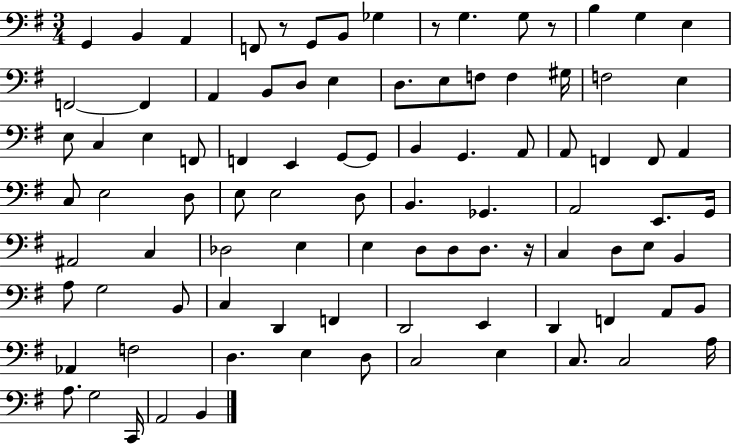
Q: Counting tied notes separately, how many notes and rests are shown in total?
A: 94